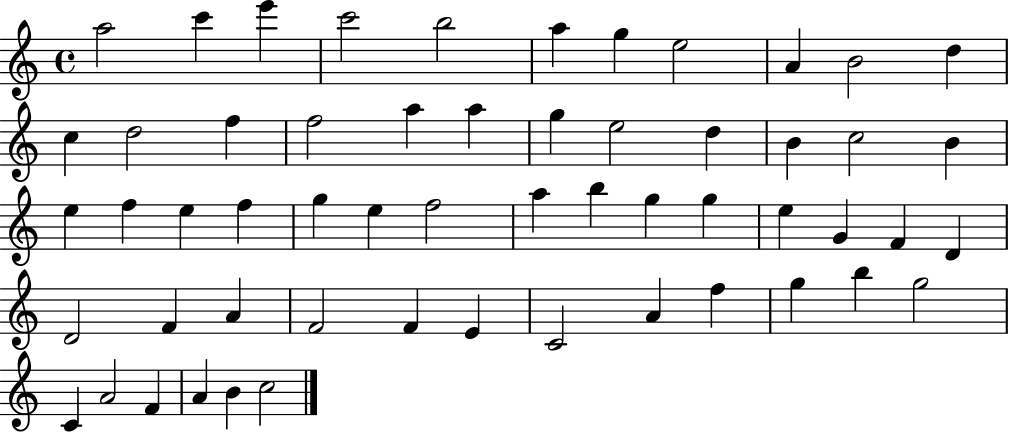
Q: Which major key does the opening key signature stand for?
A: C major